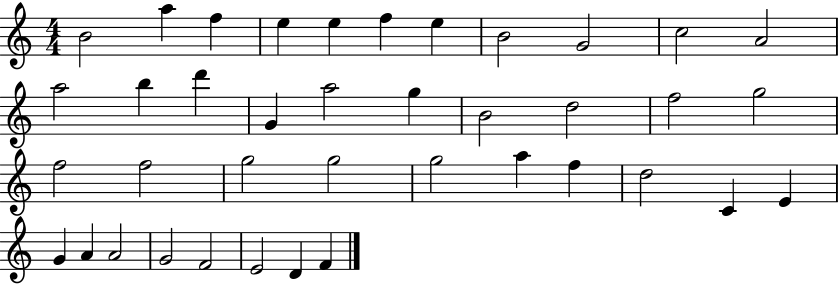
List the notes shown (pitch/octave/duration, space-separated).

B4/h A5/q F5/q E5/q E5/q F5/q E5/q B4/h G4/h C5/h A4/h A5/h B5/q D6/q G4/q A5/h G5/q B4/h D5/h F5/h G5/h F5/h F5/h G5/h G5/h G5/h A5/q F5/q D5/h C4/q E4/q G4/q A4/q A4/h G4/h F4/h E4/h D4/q F4/q